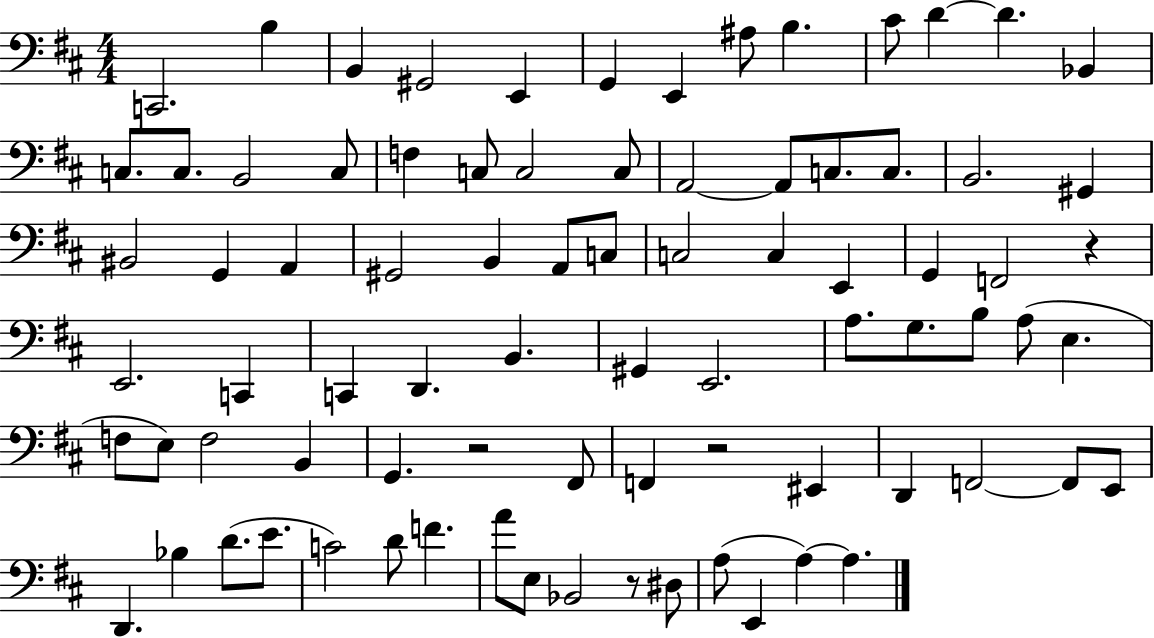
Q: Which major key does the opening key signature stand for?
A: D major